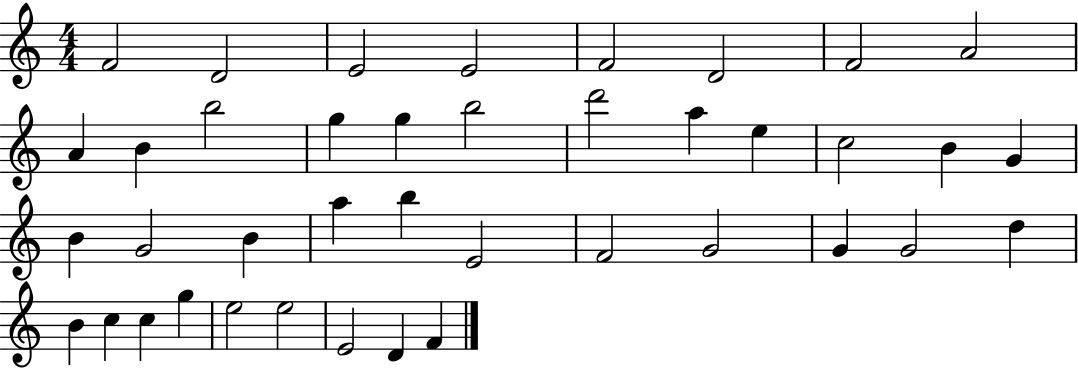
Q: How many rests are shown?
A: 0